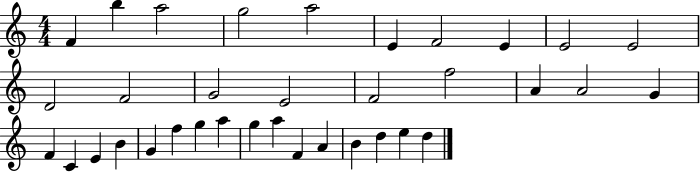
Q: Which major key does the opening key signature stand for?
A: C major